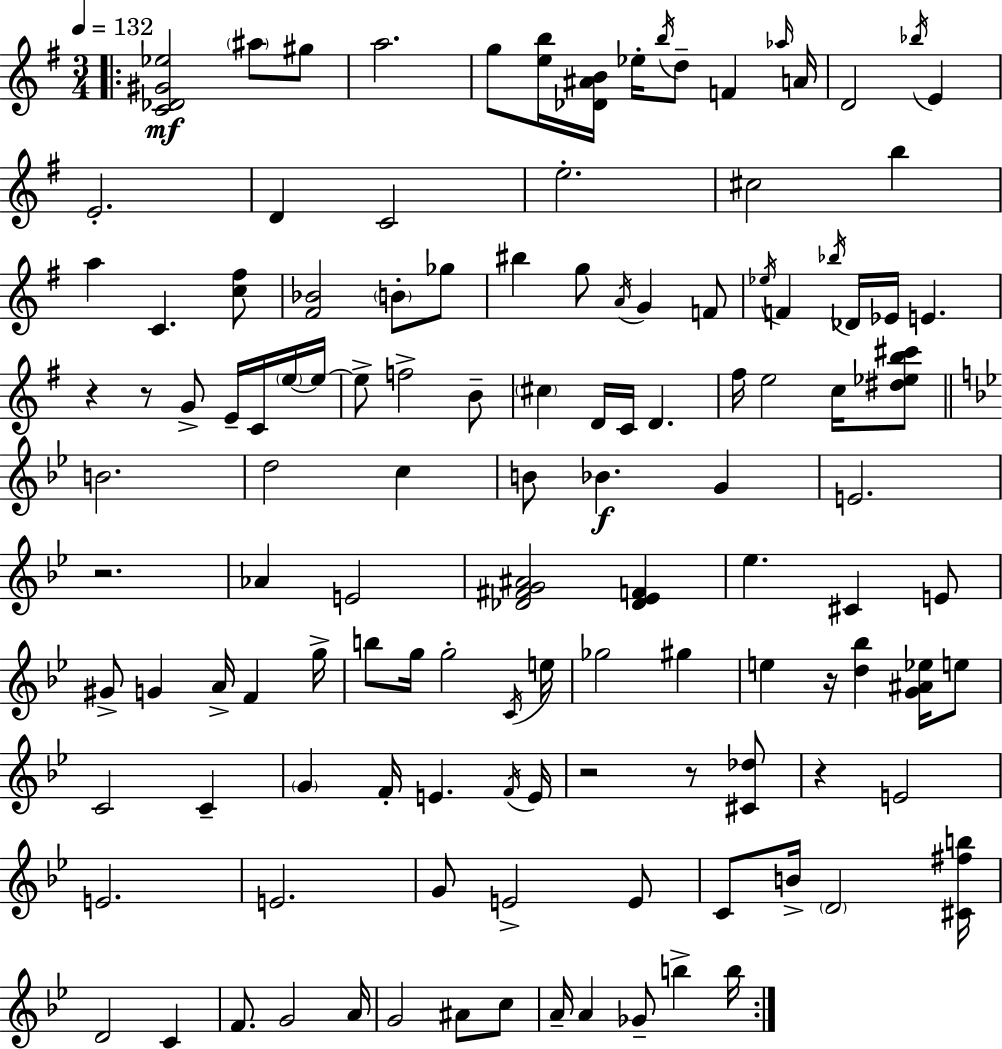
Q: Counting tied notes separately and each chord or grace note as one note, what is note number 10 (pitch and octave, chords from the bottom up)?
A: D5